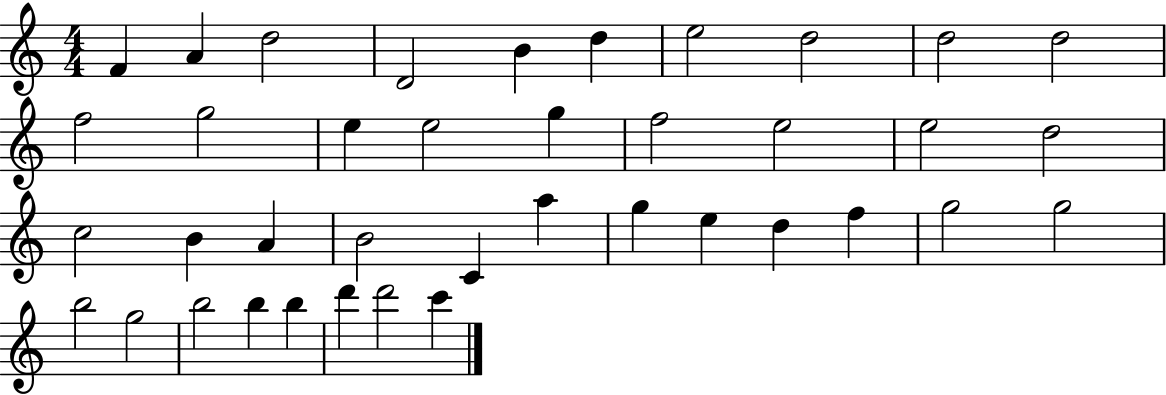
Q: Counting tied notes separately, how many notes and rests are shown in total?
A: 39